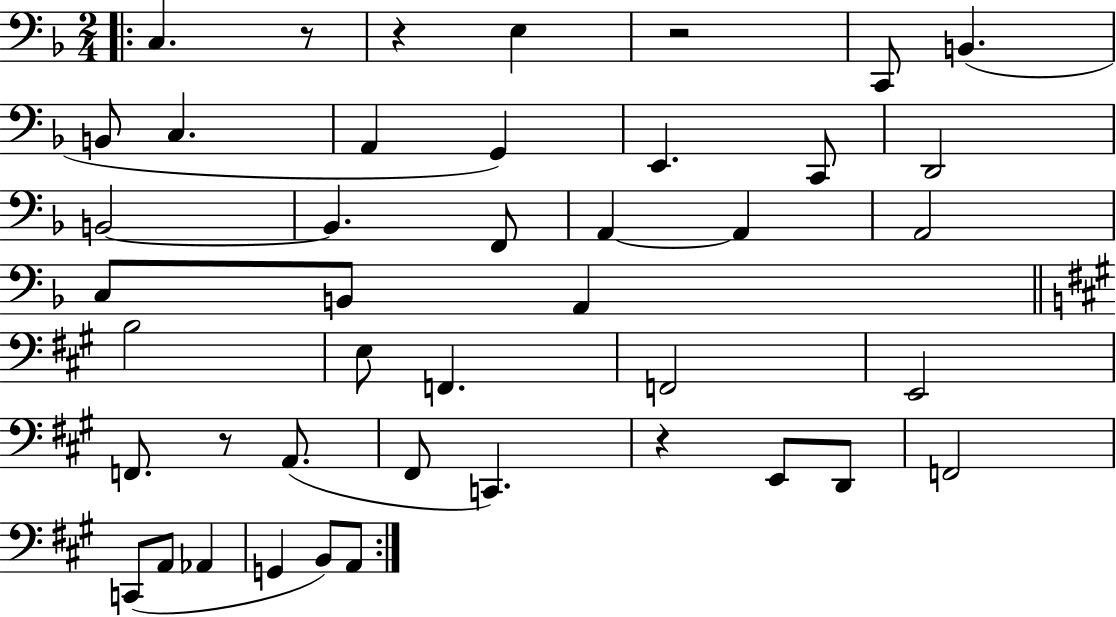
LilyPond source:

{
  \clef bass
  \numericTimeSignature
  \time 2/4
  \key f \major
  \repeat volta 2 { \bar ".|:" c4. r8 | r4 e4 | r2 | c,8 b,4.( | \break b,8 c4. | a,4 g,4) | e,4. c,8 | d,2 | \break b,2~ | b,4. f,8 | a,4~ a,4 | a,2 | \break c8 b,8 a,4 | \bar "||" \break \key a \major b2 | e8 f,4. | f,2 | e,2 | \break f,8. r8 a,8.( | fis,8 c,4.) | r4 e,8 d,8 | f,2 | \break c,8( a,8 aes,4 | g,4 b,8) a,8 | }
}